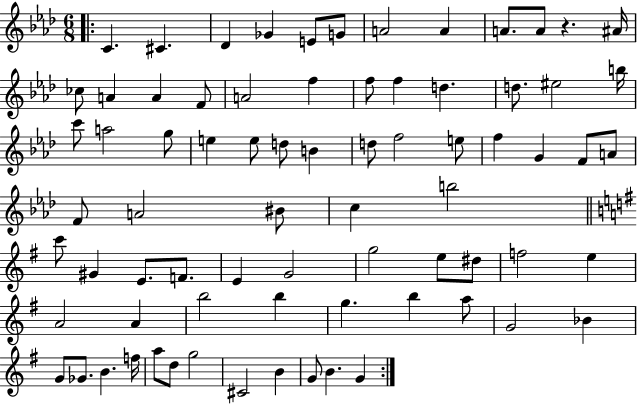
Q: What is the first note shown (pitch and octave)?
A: C4